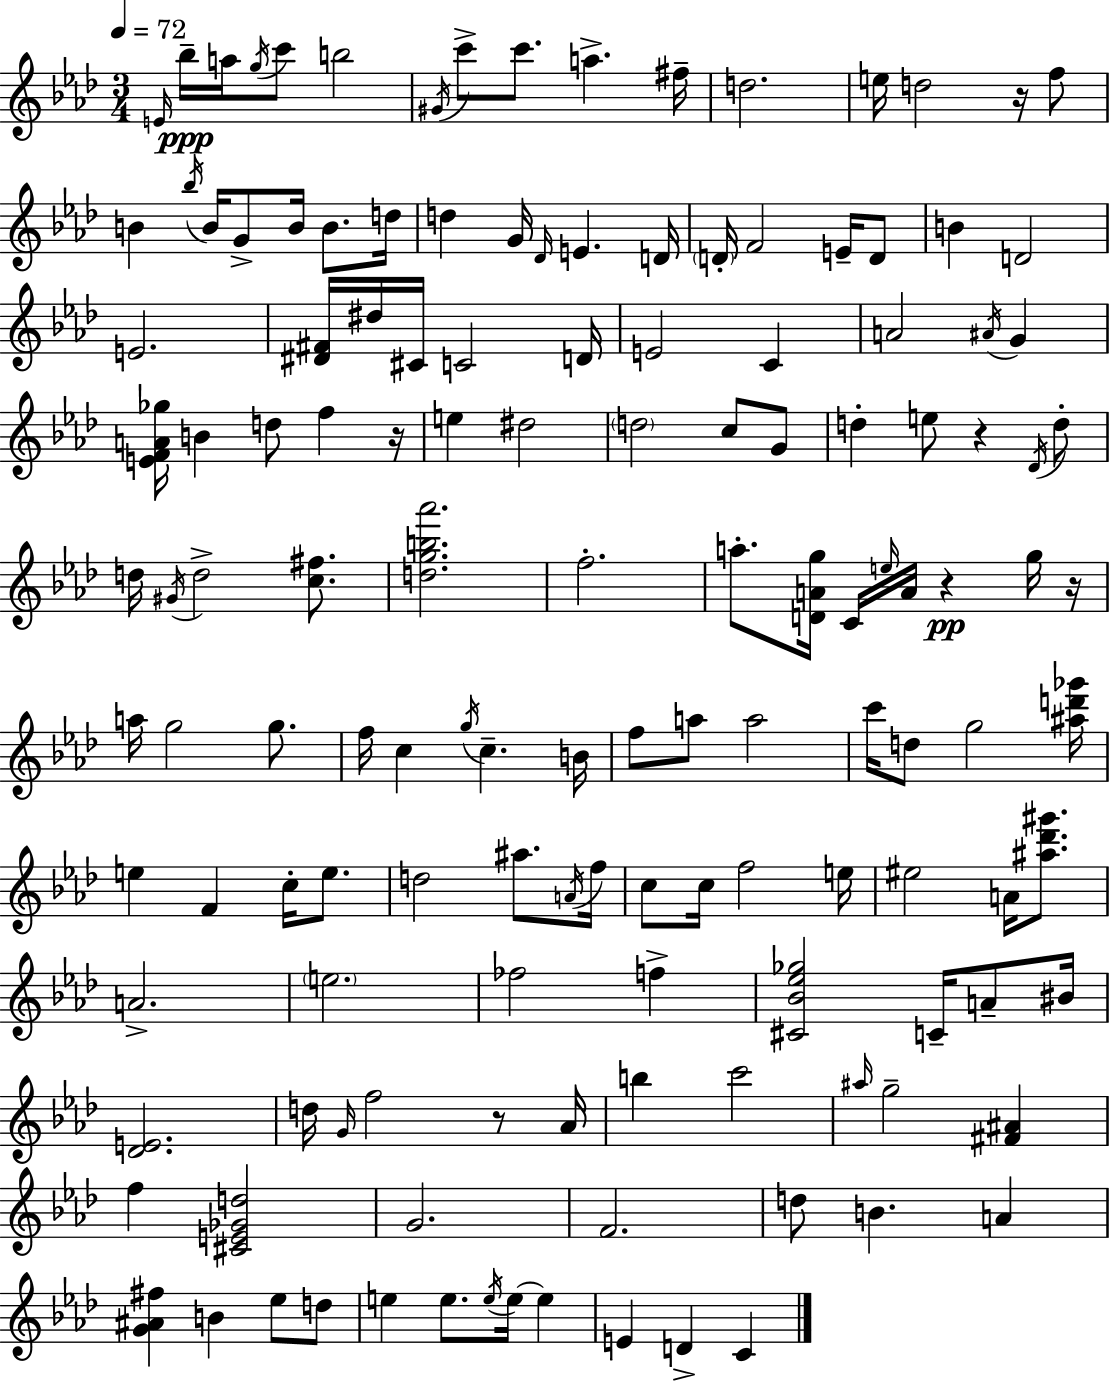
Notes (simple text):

{E4/s} Bb5/s A5/s {G5/s} C6/e B5/h {G#4/s} C6/e C6/e. A5/q. F#5/s D5/h. E5/s D5/h R/s F5/e B4/q {Bb5/s} B4/s G4/e B4/s B4/e. D5/s D5/q G4/s {Db4/s} E4/q. D4/s D4/s F4/h E4/s D4/e B4/q D4/h E4/h. [D#4,F#4]/s D#5/s C#4/s C4/h D4/s E4/h C4/q A4/h {A#4/s} G4/q [E4,F4,A4,Gb5]/s B4/q D5/e F5/q R/s E5/q D#5/h D5/h C5/e G4/e D5/q E5/e R/q {Db4/s} D5/e D5/s {G#4/s} D5/h [C5,F#5]/e. [D5,G5,B5,Ab6]/h. F5/h. A5/e. [D4,A4,G5]/s C4/s {E5/s} A4/s R/q G5/s R/s A5/s G5/h G5/e. F5/s C5/q {G5/s} C5/q. B4/s F5/e A5/e A5/h C6/s D5/e G5/h [A#5,D6,Gb6]/s E5/q F4/q C5/s E5/e. D5/h A#5/e. {A4/s} F5/s C5/e C5/s F5/h E5/s E#5/h A4/s [A#5,Db6,G#6]/e. A4/h. E5/h. Fb5/h F5/q [C#4,Bb4,Eb5,Gb5]/h C4/s A4/e B#4/s [Db4,E4]/h. D5/s {G4/s} F5/h R/e Ab4/s B5/q C6/h {A#5/s} G5/h [F#4,A#4]/q F5/q [C#4,E4,Gb4,D5]/h G4/h. F4/h. D5/e B4/q. A4/q [G4,A#4,F#5]/q B4/q Eb5/e D5/e E5/q E5/e. {E5/s} E5/s E5/q E4/q D4/q C4/q